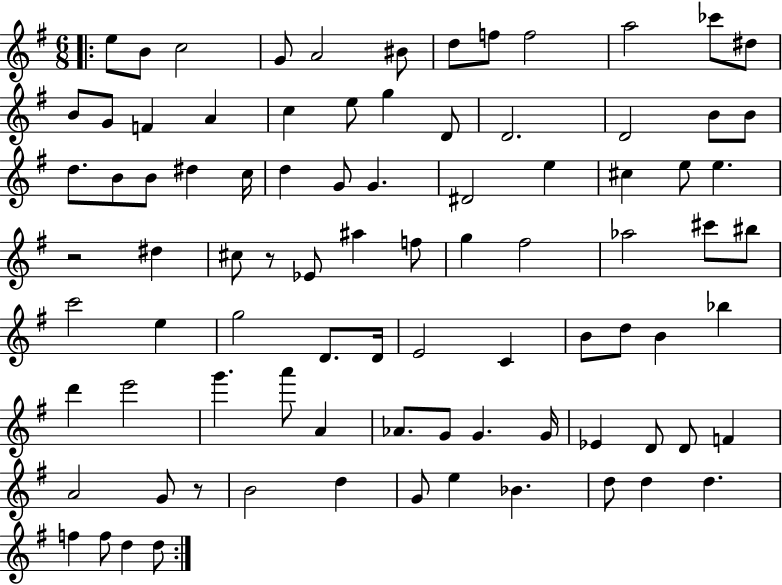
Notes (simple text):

E5/e B4/e C5/h G4/e A4/h B#4/e D5/e F5/e F5/h A5/h Cb6/e D#5/e B4/e G4/e F4/q A4/q C5/q E5/e G5/q D4/e D4/h. D4/h B4/e B4/e D5/e. B4/e B4/e D#5/q C5/s D5/q G4/e G4/q. D#4/h E5/q C#5/q E5/e E5/q. R/h D#5/q C#5/e R/e Eb4/e A#5/q F5/e G5/q F#5/h Ab5/h C#6/e B#5/e C6/h E5/q G5/h D4/e. D4/s E4/h C4/q B4/e D5/e B4/q Bb5/q D6/q E6/h G6/q. A6/e A4/q Ab4/e. G4/e G4/q. G4/s Eb4/q D4/e D4/e F4/q A4/h G4/e R/e B4/h D5/q G4/e E5/q Bb4/q. D5/e D5/q D5/q. F5/q F5/e D5/q D5/e